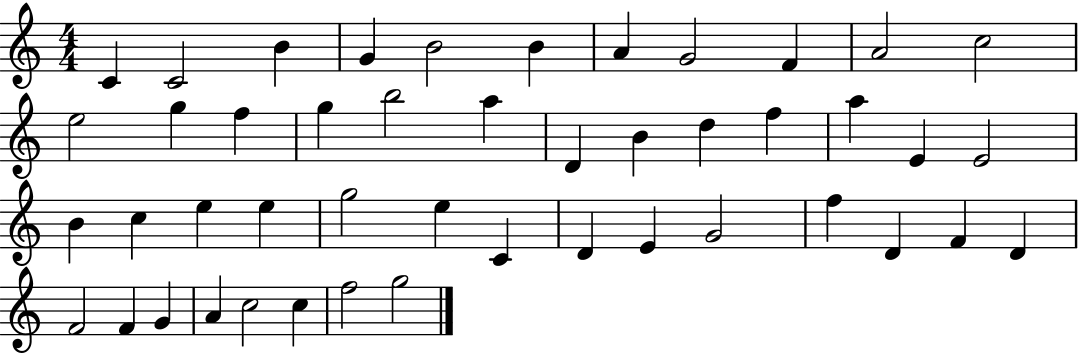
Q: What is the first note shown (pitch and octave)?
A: C4